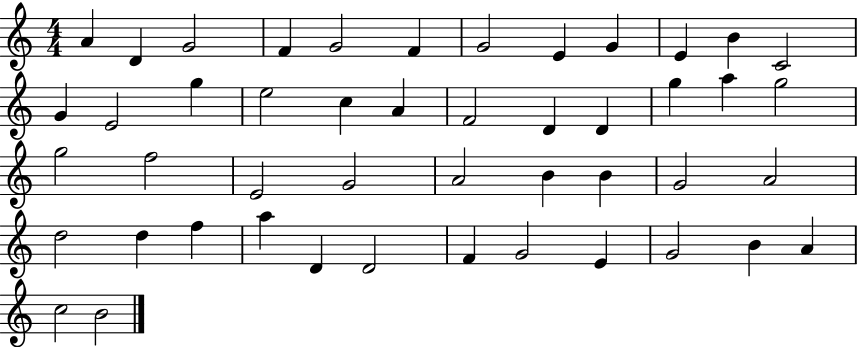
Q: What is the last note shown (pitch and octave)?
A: B4